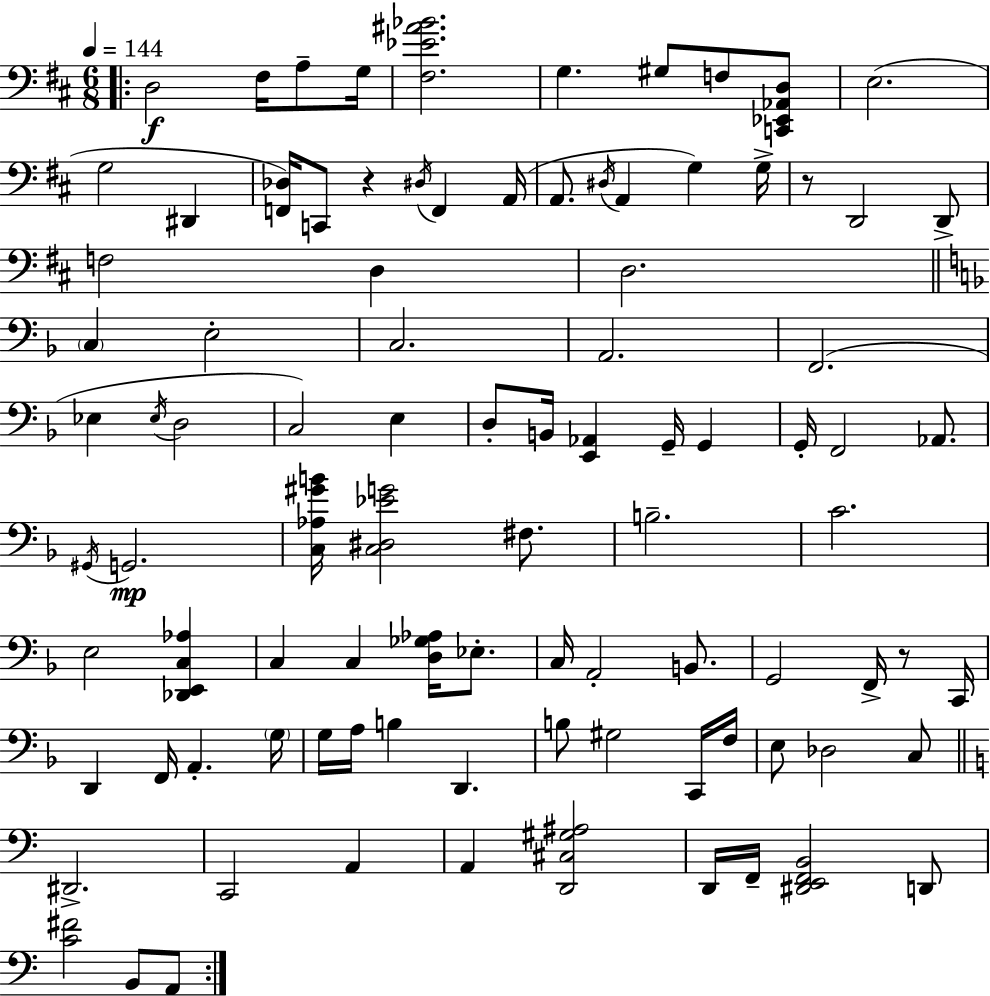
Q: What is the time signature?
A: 6/8